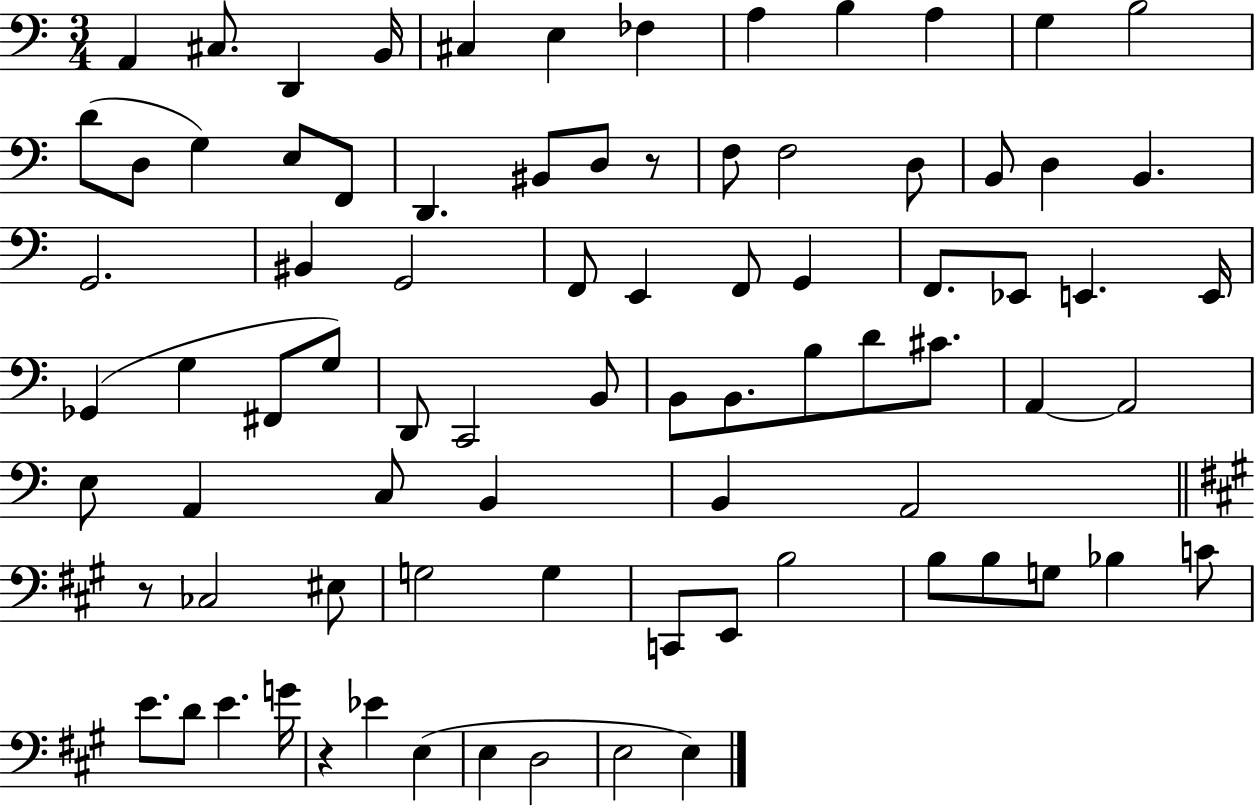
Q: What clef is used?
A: bass